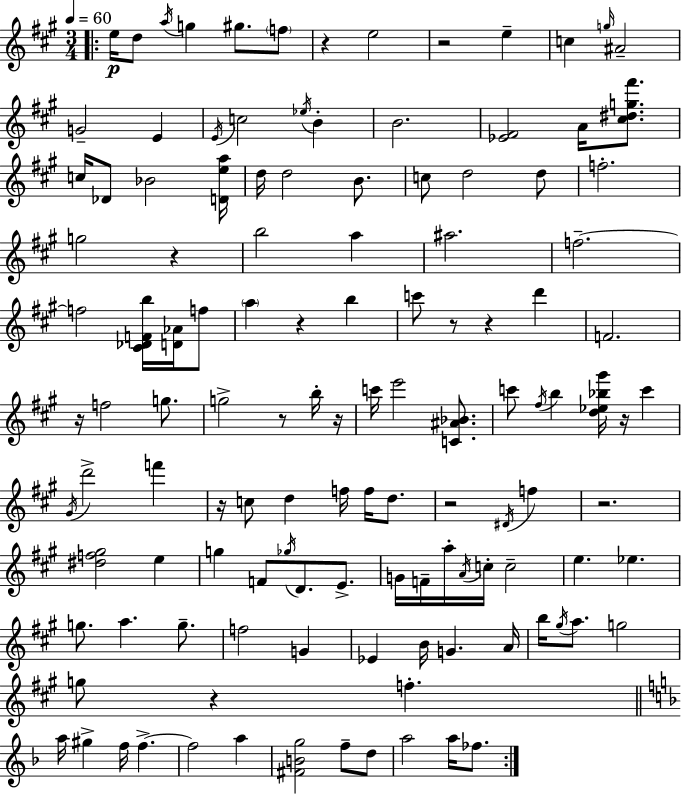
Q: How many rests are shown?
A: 14